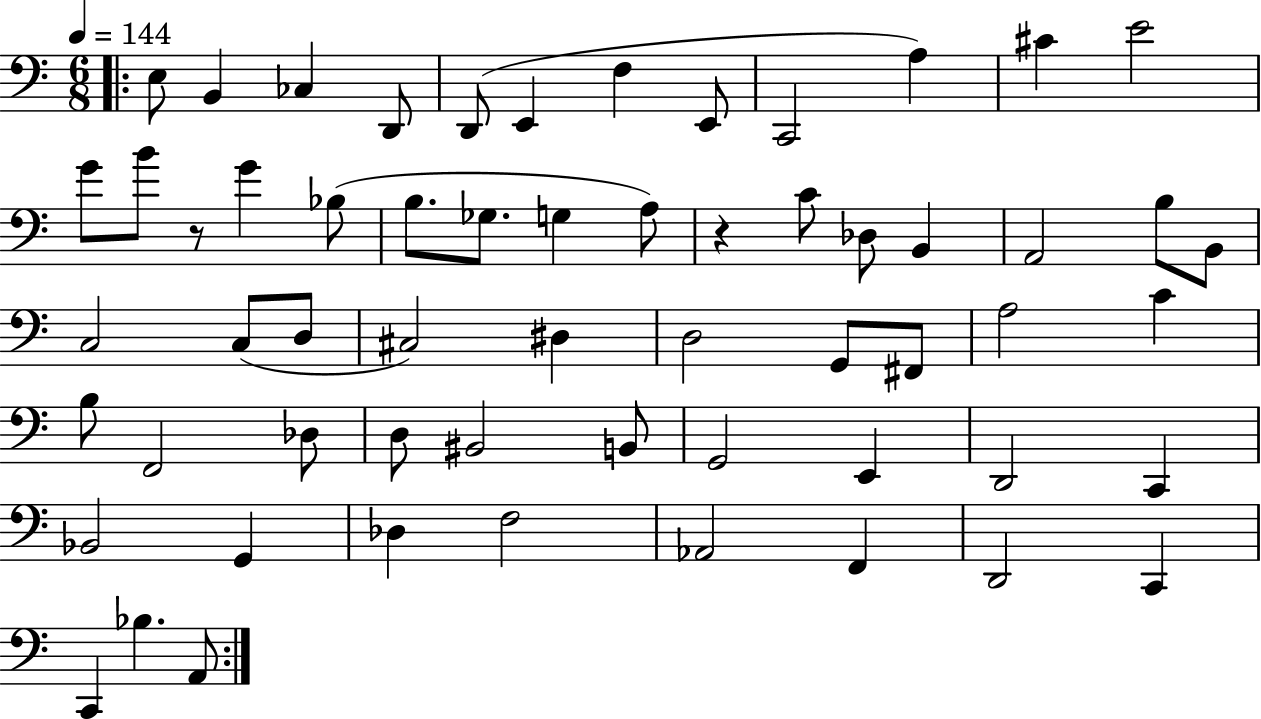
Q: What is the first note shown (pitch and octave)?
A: E3